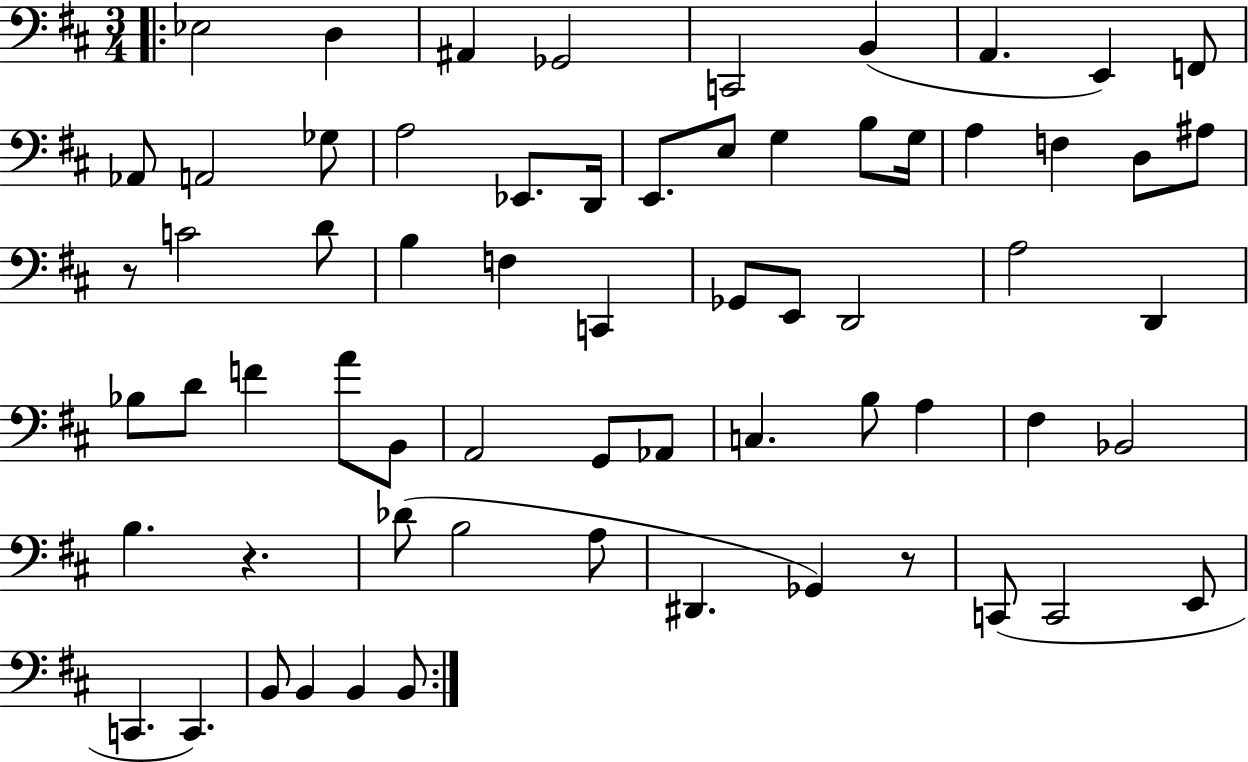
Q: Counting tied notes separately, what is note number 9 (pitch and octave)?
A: F2